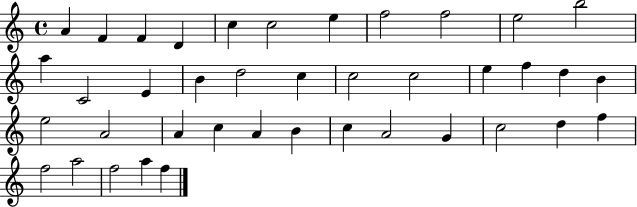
A4/q F4/q F4/q D4/q C5/q C5/h E5/q F5/h F5/h E5/h B5/h A5/q C4/h E4/q B4/q D5/h C5/q C5/h C5/h E5/q F5/q D5/q B4/q E5/h A4/h A4/q C5/q A4/q B4/q C5/q A4/h G4/q C5/h D5/q F5/q F5/h A5/h F5/h A5/q F5/q